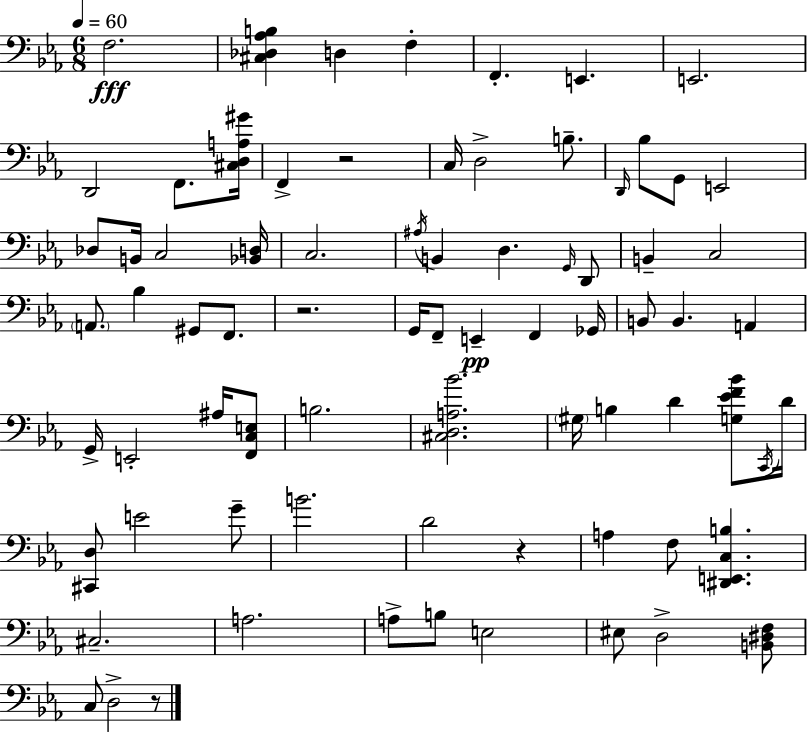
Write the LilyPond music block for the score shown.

{
  \clef bass
  \numericTimeSignature
  \time 6/8
  \key ees \major
  \tempo 4 = 60
  f2.\fff | <cis des aes b>4 d4 f4-. | f,4.-. e,4. | e,2. | \break d,2 f,8. <cis d a gis'>16 | f,4-> r2 | c16 d2-> b8.-- | \grace { d,16 } bes8 g,8 e,2 | \break des8 b,16 c2 <bes, d>16 | c2. | \acciaccatura { ais16 } b,4 d4. \grace { g,16 } d,8 | b,4-- c2 | \break \parenthesize a,8. bes4 gis,8 f,8. | r2. | g,16 f,8-- e,4--\pp f,4 ges,16 | b,8 b,4. a,4 | \break g,16-> e,2-. ais16 <f, c e>8 | b2. | <cis d a bes'>2. | \parenthesize gis16 b4 d'4 <g ees' f' bes'>8 \acciaccatura { c,16 } d'16 | \break <cis, d>8 e'2 g'8-- | b'2. | d'2 r4 | a4 f8 <dis, e, c b>4. | \break cis2.-- | a2. | a8-> b8 e2 | eis8 d2-> <b, dis f>8 | \break c8 d2-> r8 | \bar "|."
}